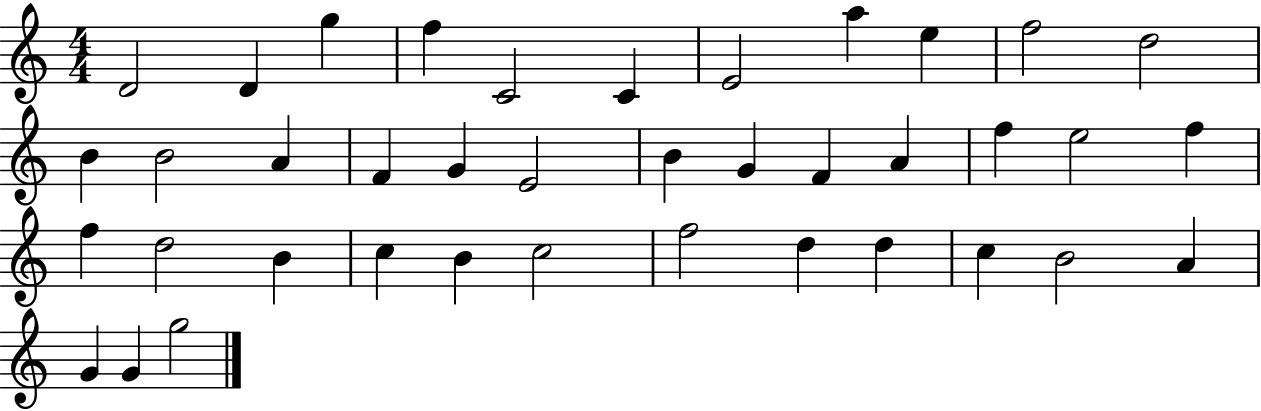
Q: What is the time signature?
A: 4/4